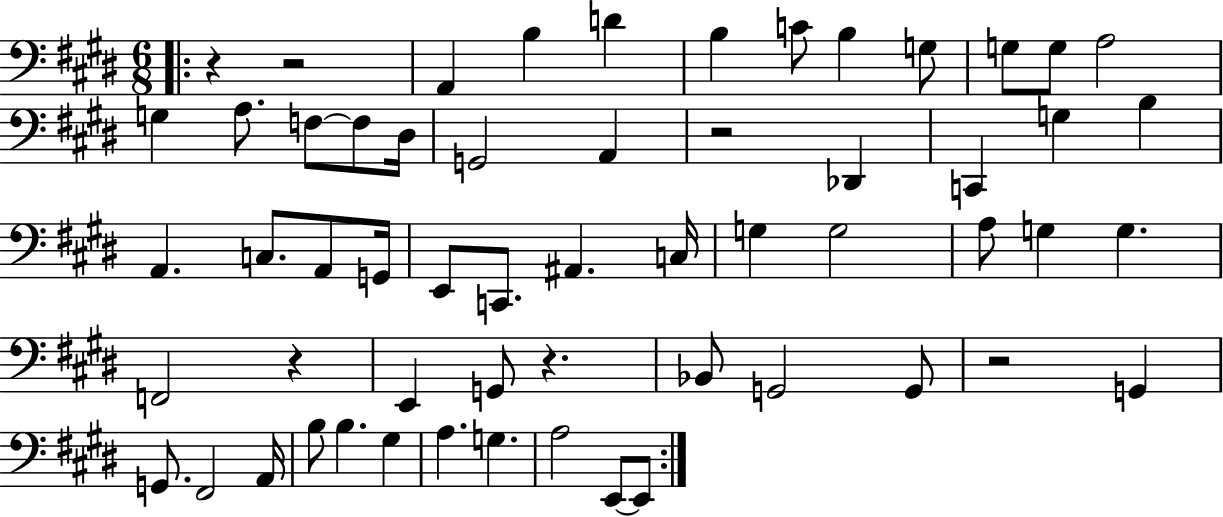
{
  \clef bass
  \numericTimeSignature
  \time 6/8
  \key e \major
  \repeat volta 2 { \bar ".|:" r4 r2 | a,4 b4 d'4 | b4 c'8 b4 g8 | g8 g8 a2 | \break g4 a8. f8~ f8 dis16 | g,2 a,4 | r2 des,4 | c,4 g4 b4 | \break a,4. c8. a,8 g,16 | e,8 c,8. ais,4. c16 | g4 g2 | a8 g4 g4. | \break f,2 r4 | e,4 g,8 r4. | bes,8 g,2 g,8 | r2 g,4 | \break g,8. fis,2 a,16 | b8 b4. gis4 | a4. g4. | a2 e,8~ e,8 | \break }
}